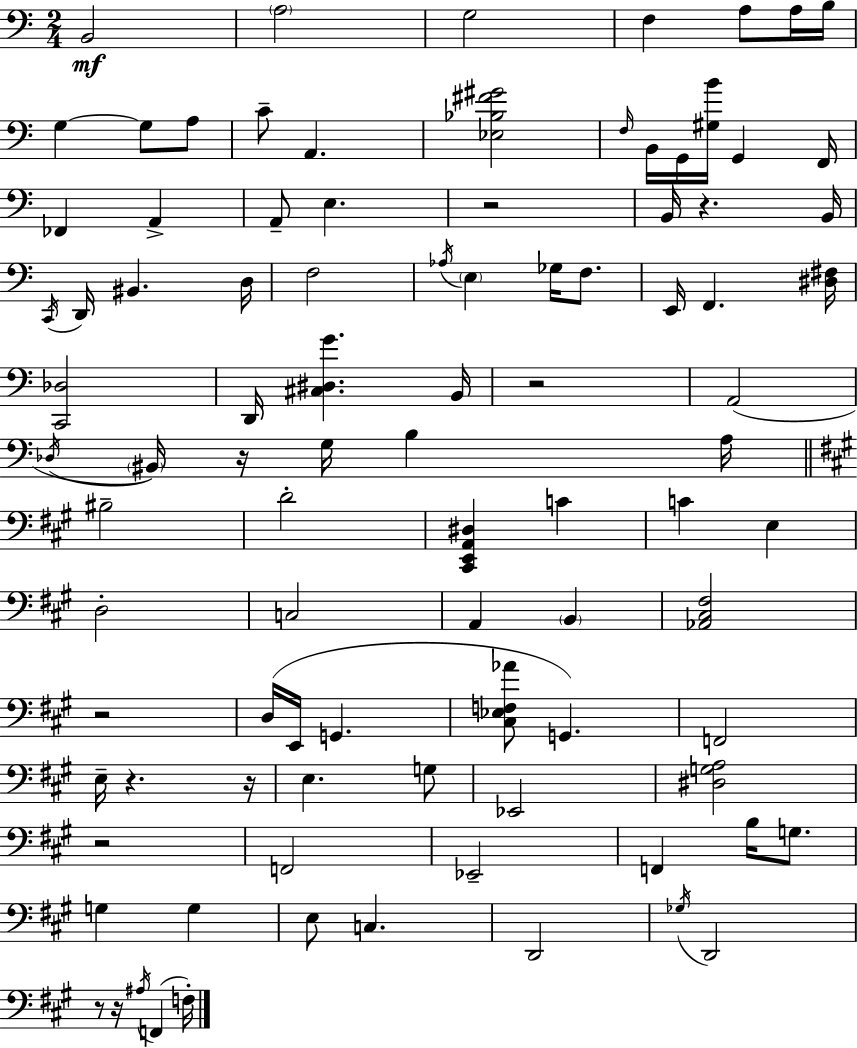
X:1
T:
M:2/4
L:1/8
K:Am clef=bass
!mf!B,,4 | A,4 | G,4 | F,2 A, A,/2 B,/2 |
G,2- G, A, | !tenuto!C A,,3 | [_E,_B,^F^G]4 | {F,/2} B,,/2 G,,/2 [^G,B]/2 =G,,2 F,,/2 |
_F,,2 !accent!A,,2 | !tenuto!A,, E,3 | z4 | B,,/2 z3 B,,/2 |
{/C,,/2} D,,/2 ^B,,3 D,/2 | F,4 | {/_A,/2} E,2 _G,/2 F,3/2 | E,,/2 F,,3 [^D,^F,]/2 |
[C,,_D,]4 | D,,/2 [^C,^D,G]3 B,,/2 | z4 | (A,,4 |
{/_D,/2} ^B,,/2) z/2 G,/2 =B,2 A,/2 ||
K:A clef=bass
!tenuto!^B,4 | .D4 | [C,,E,,A,,^D,]2 =C2 | =C2 E,2 |
.D,4 | =C,4 | A,,2 B,,2 | [_A,,C,F,]4 |
z4 | (D,/2 E,,/2 =G,,3 | [C,_E,=F,_A] =G,,3) | =F,,4 |
!tenuto!E,/2 z3 z/2 | E,3 =G, | _E,,4 | [^D,=G,A,]4 |
z4 | =F,,4 | !tenuto!_E,,4 | =F,,2 B,/2 =G,3/2 |
=G,2 =G,2 | E, =C,3 | D,,4 | {/_G,/2} D,,4 |
z z/2 {/^A,/2} (=F,,2 .=F,/2) |]